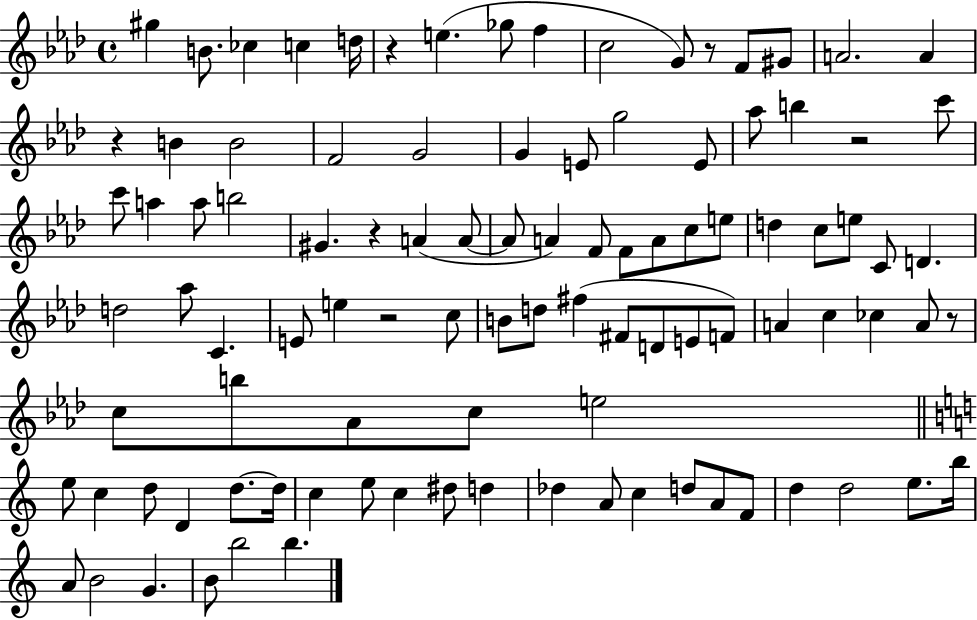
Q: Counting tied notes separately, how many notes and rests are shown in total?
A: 100